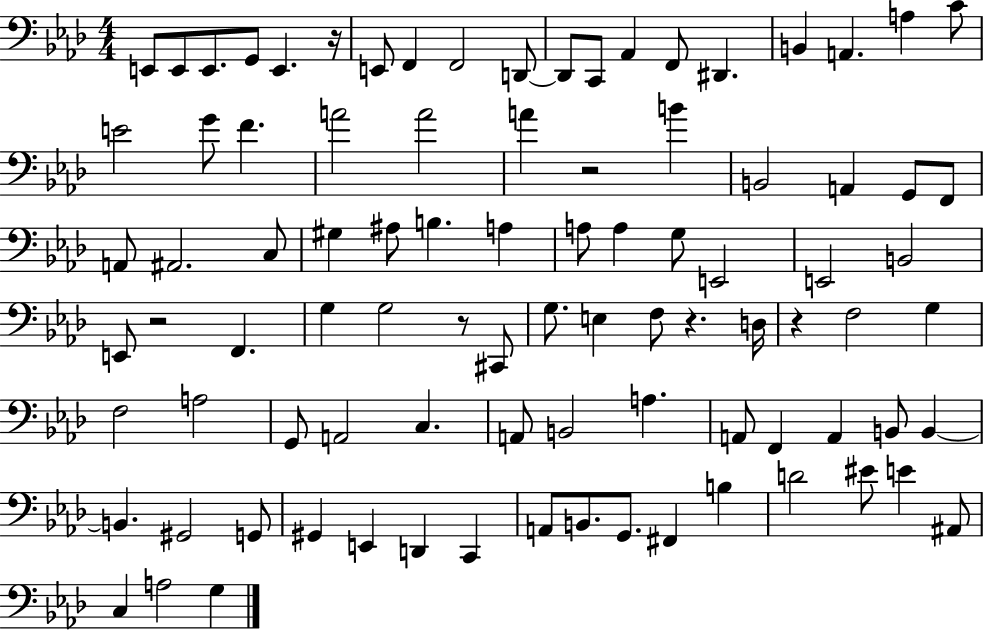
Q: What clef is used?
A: bass